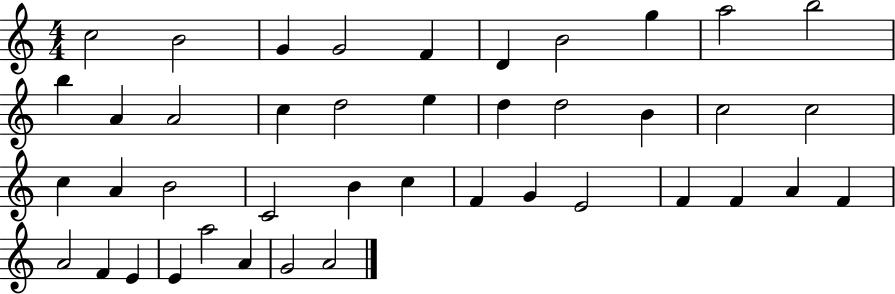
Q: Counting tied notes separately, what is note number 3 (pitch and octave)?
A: G4